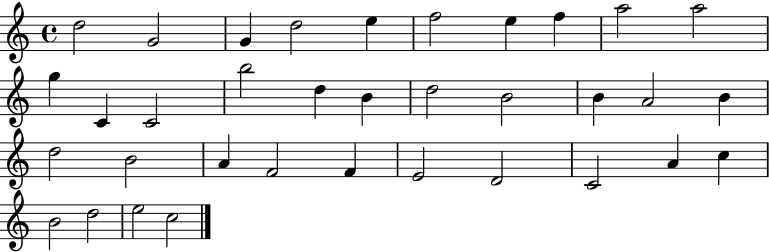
{
  \clef treble
  \time 4/4
  \defaultTimeSignature
  \key c \major
  d''2 g'2 | g'4 d''2 e''4 | f''2 e''4 f''4 | a''2 a''2 | \break g''4 c'4 c'2 | b''2 d''4 b'4 | d''2 b'2 | b'4 a'2 b'4 | \break d''2 b'2 | a'4 f'2 f'4 | e'2 d'2 | c'2 a'4 c''4 | \break b'2 d''2 | e''2 c''2 | \bar "|."
}